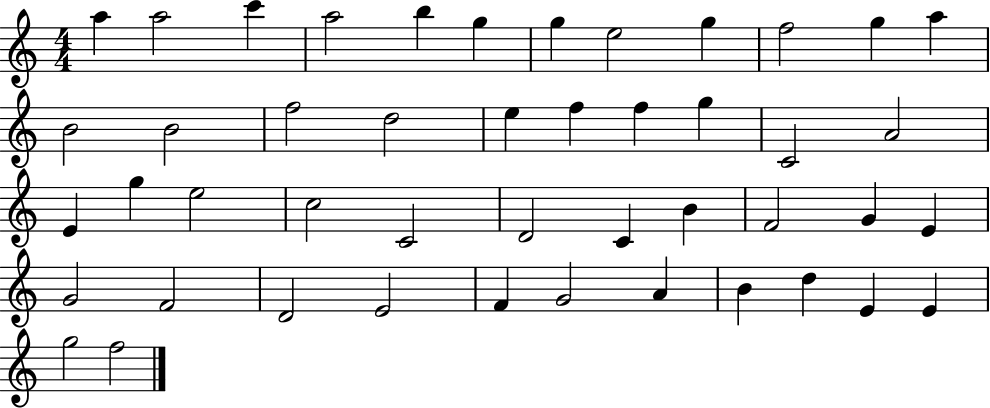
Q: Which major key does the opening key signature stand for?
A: C major